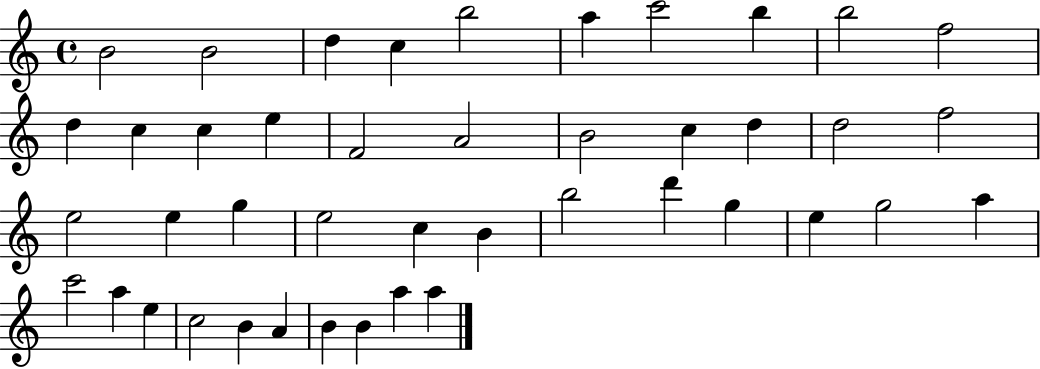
X:1
T:
M:C
L:1/8
K:C
B4 B4 | d2 c2 b4 | a2 c'4 b2 | b4 f4 |
d2 c2 c2 e2 | F4 A4 | B4 c2 d2 | d4 f4 |
e4 e2 g2 | e4 c2 B2 | b4 d'2 g2 | e2 g4 a2 |
c'4 a2 e2 | c4 B2 A2 | B2 B2 a2 a2 |]